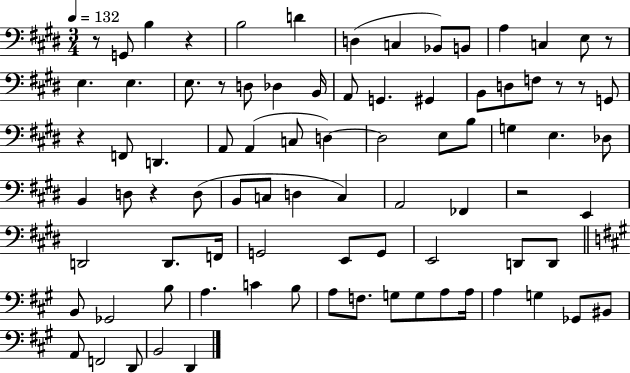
X:1
T:
M:3/4
L:1/8
Q:1/4=132
K:E clef=bass
z =G,, B,2 z2 | B,4 =D2 | (=D,2 =C,2 _B,,) =B,, | A,2 =C,2 E, z |
E,3 E,3 | E,3/2 z =D, _D,2 B,,/2 | A,, =G,,3 ^G,,2 | B,, =D, =F, z z =G,, |
z2 =F,, =D,,3 | A,, (A,,2 =C, =D,2-) | =D,4 E, B, | =G,2 E,3 _D, |
B,,2 =D, z2 (=D, | B,, =C, =D,2 =C,2) | A,,4 _F,,2 | z4 E,,2 |
=D,,4 =D,,3/2 =F,,/2 | =G,,4 E,, =G,, | E,,4 =D,, =D,, ||
K:A clef=bass
B,, _G,,4 B, | A,3 =C2 B, | A, =F,3/2 =G, =G, A, A,/2 | A,2 =G,2 _G,, ^B,, |
A,, =F,,4 D,, | B,,4 D,,2 |]